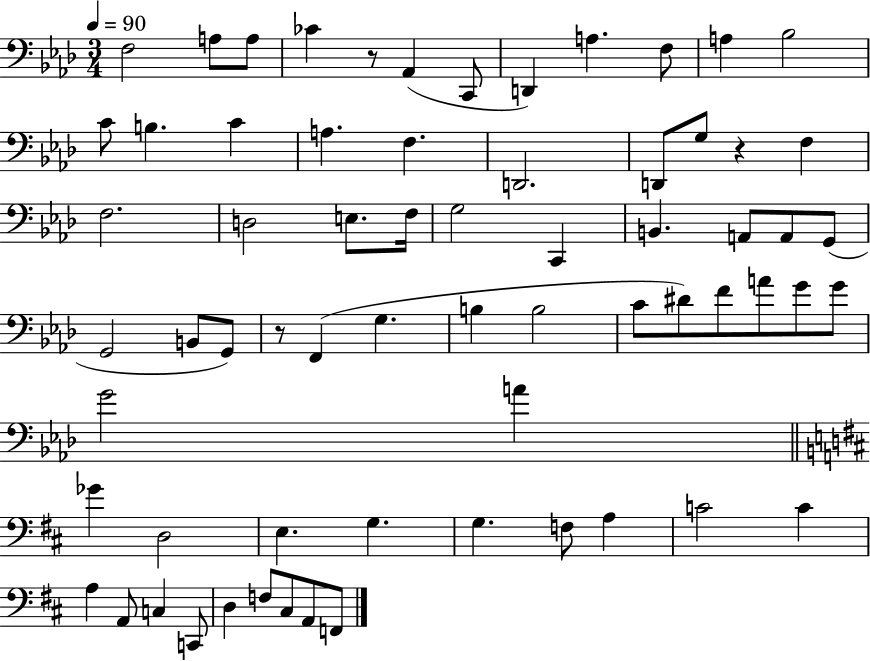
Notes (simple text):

F3/h A3/e A3/e Cb4/q R/e Ab2/q C2/e D2/q A3/q. F3/e A3/q Bb3/h C4/e B3/q. C4/q A3/q. F3/q. D2/h. D2/e G3/e R/q F3/q F3/h. D3/h E3/e. F3/s G3/h C2/q B2/q. A2/e A2/e G2/e G2/h B2/e G2/e R/e F2/q G3/q. B3/q B3/h C4/e D#4/e F4/e A4/e G4/e G4/e G4/h A4/q Gb4/q D3/h E3/q. G3/q. G3/q. F3/e A3/q C4/h C4/q A3/q A2/e C3/q C2/e D3/q F3/e C#3/e A2/e F2/e